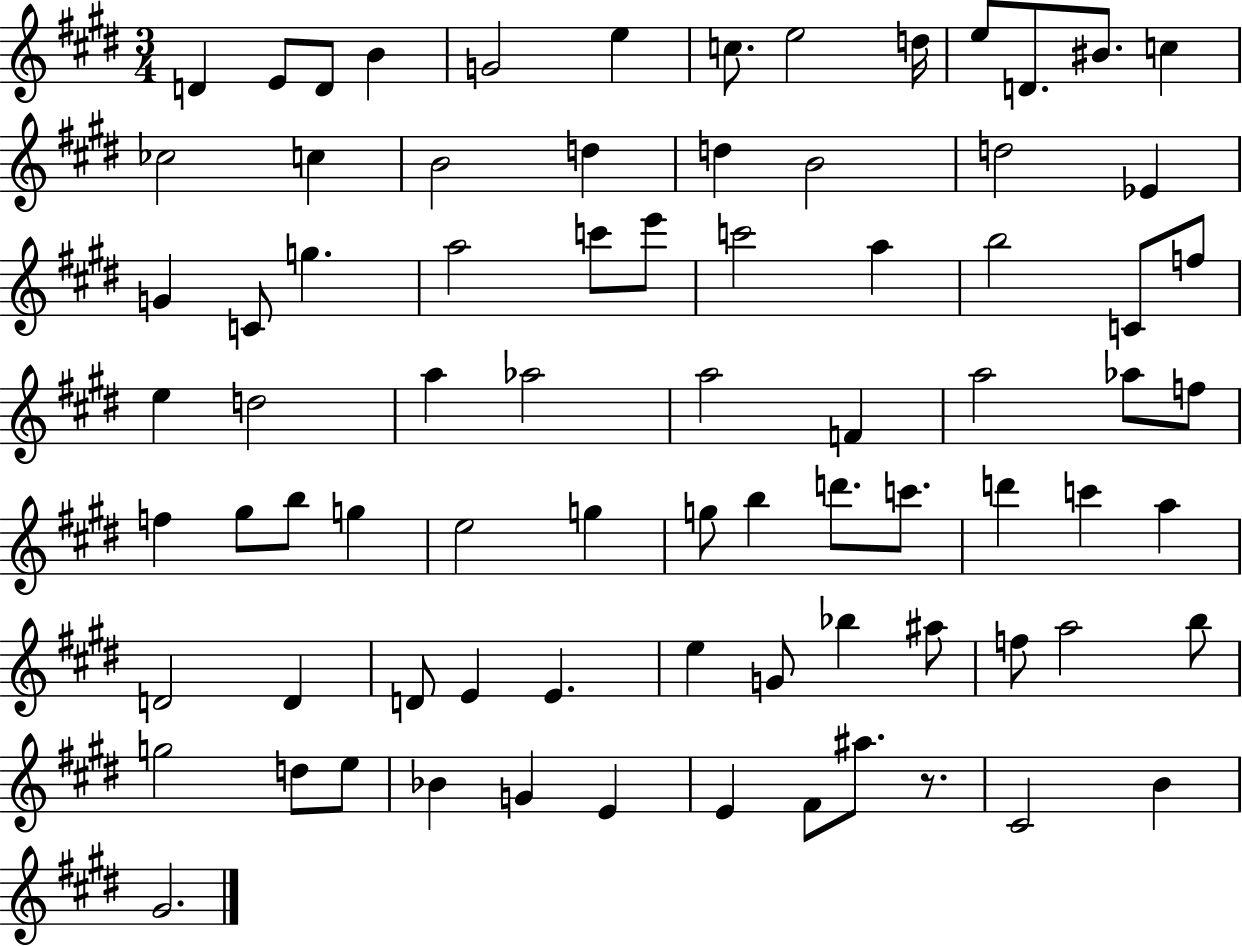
{
  \clef treble
  \numericTimeSignature
  \time 3/4
  \key e \major
  d'4 e'8 d'8 b'4 | g'2 e''4 | c''8. e''2 d''16 | e''8 d'8. bis'8. c''4 | \break ces''2 c''4 | b'2 d''4 | d''4 b'2 | d''2 ees'4 | \break g'4 c'8 g''4. | a''2 c'''8 e'''8 | c'''2 a''4 | b''2 c'8 f''8 | \break e''4 d''2 | a''4 aes''2 | a''2 f'4 | a''2 aes''8 f''8 | \break f''4 gis''8 b''8 g''4 | e''2 g''4 | g''8 b''4 d'''8. c'''8. | d'''4 c'''4 a''4 | \break d'2 d'4 | d'8 e'4 e'4. | e''4 g'8 bes''4 ais''8 | f''8 a''2 b''8 | \break g''2 d''8 e''8 | bes'4 g'4 e'4 | e'4 fis'8 ais''8. r8. | cis'2 b'4 | \break gis'2. | \bar "|."
}